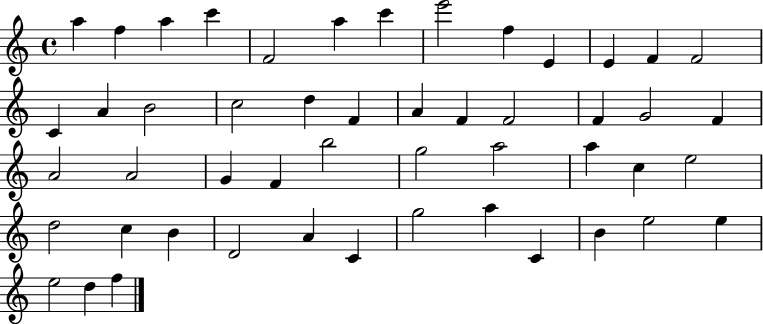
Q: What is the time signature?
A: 4/4